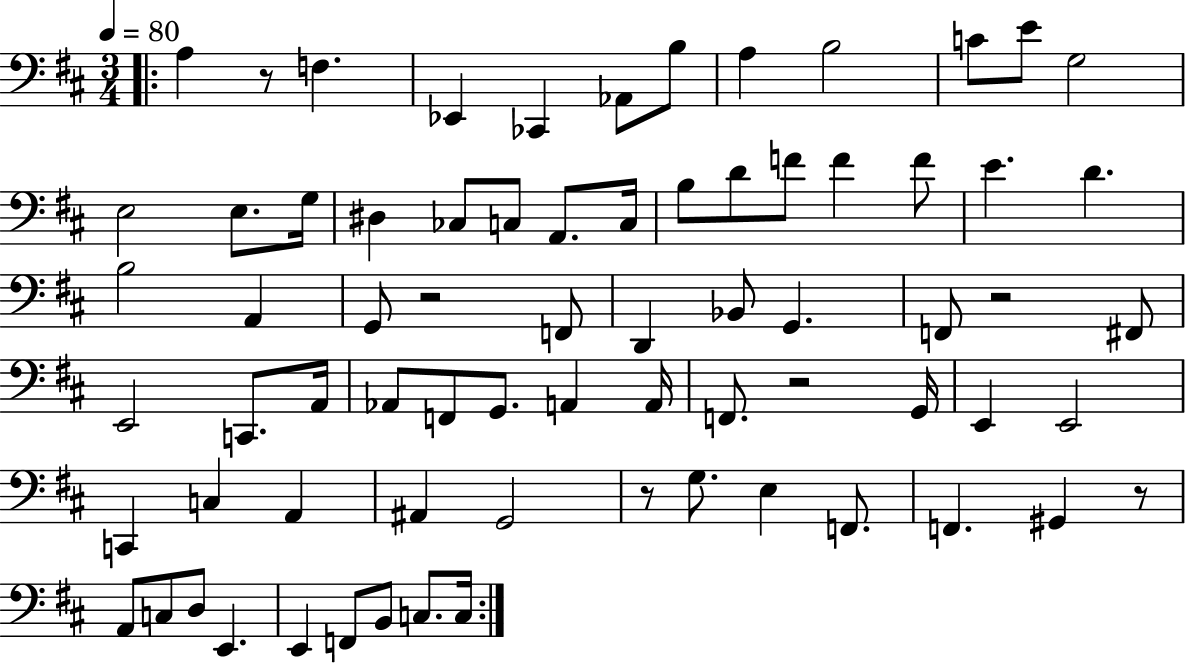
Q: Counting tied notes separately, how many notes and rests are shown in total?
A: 72